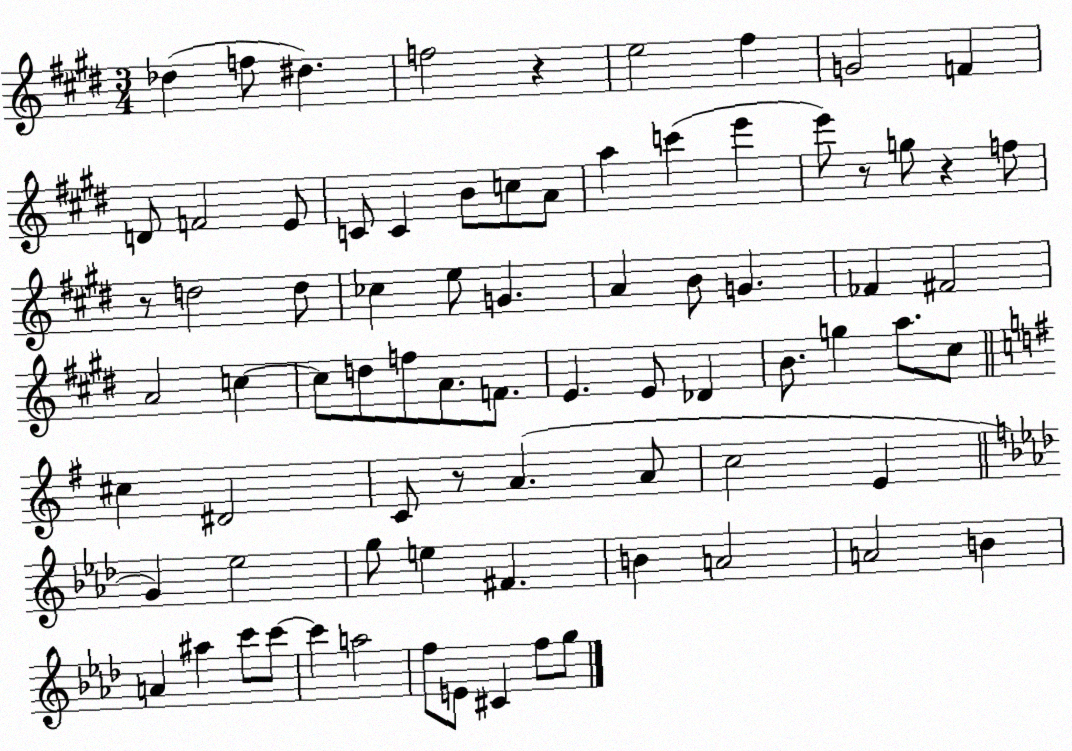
X:1
T:
M:3/4
L:1/8
K:E
(_d2 =f ^d3) | =f4 z2 | e4 f2 | =G4 =F2 |
=D =F4 E | =C =C2 B =c A | a2 (=c'2 e'2 | e') z =g z2 =f |
z =d4 =d | _c2 e =G3 | A2 B =G3 | _F2 ^F4 |
A4 =c2- | =c =d =f A3/2 =F3/2 | E3 E _D2 | B3/2 =g2 a3/2 c ||
K:Em
^c2 ^D4 | C z (A3 A | c4 E2 ||
K:Ab
G2) e4 | g =e2 ^F3 | =B2 =A4 | =A4 =B2 |
=A2 ^a2 c' c'- | c'2 =a4 | f =E ^C2 f g |]